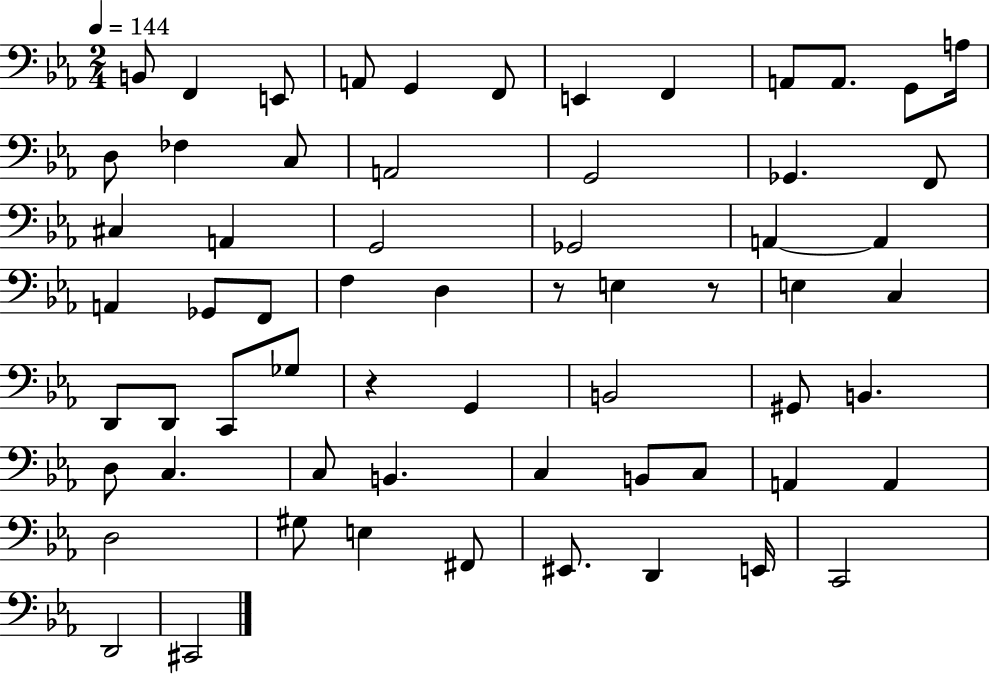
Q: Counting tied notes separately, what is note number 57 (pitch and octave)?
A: E2